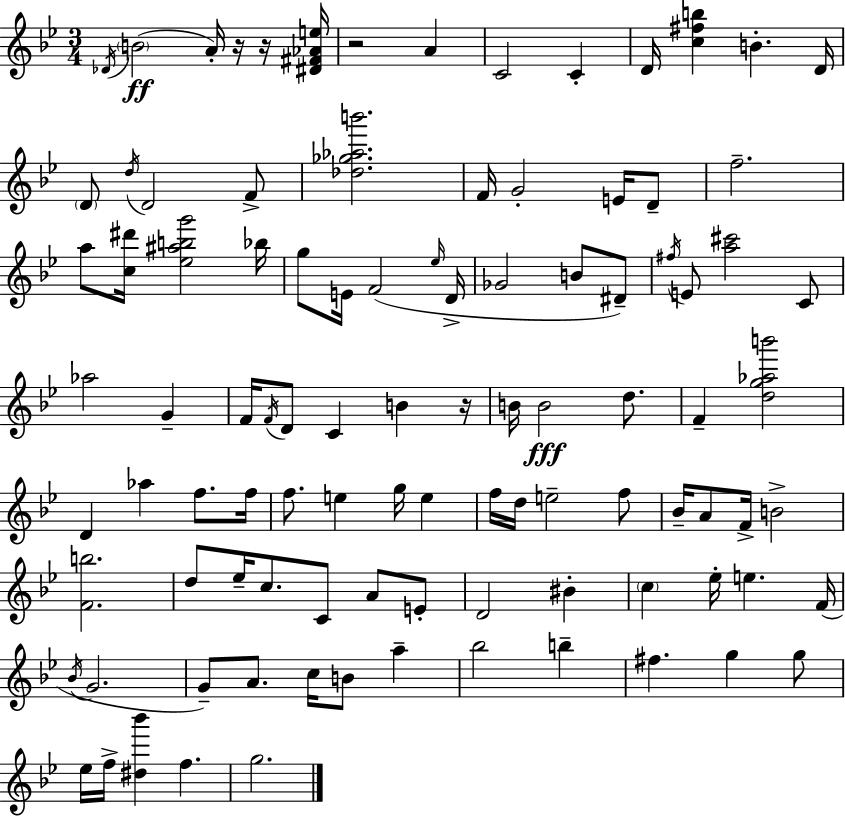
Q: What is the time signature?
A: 3/4